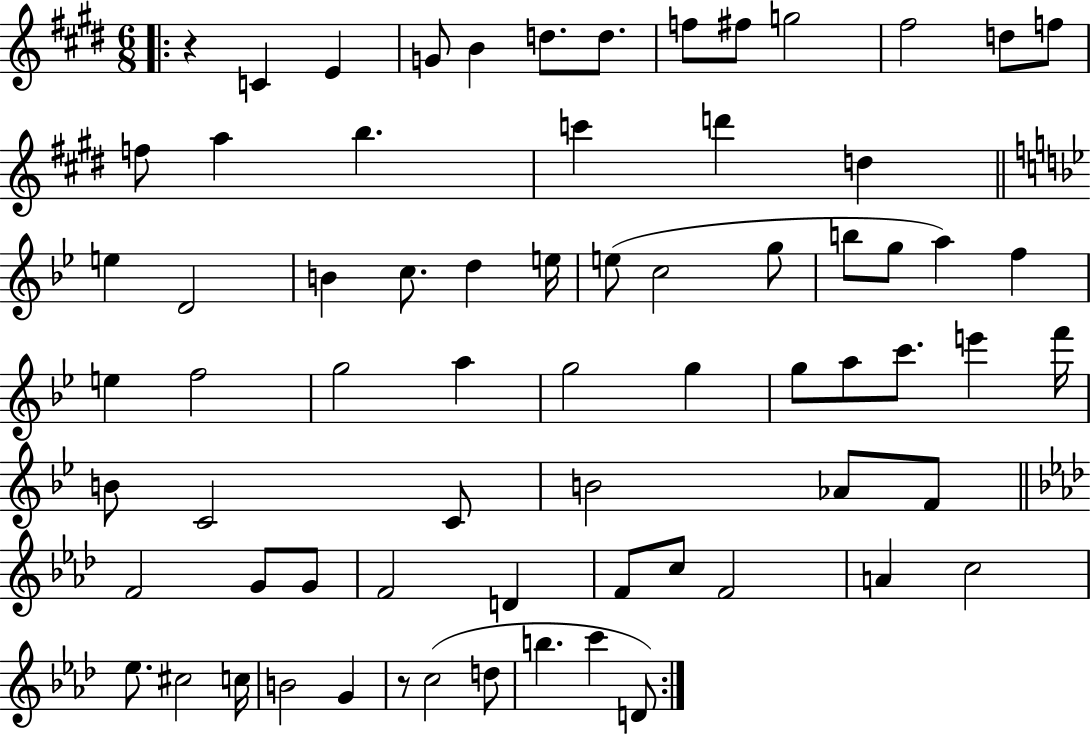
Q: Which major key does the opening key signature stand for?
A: E major